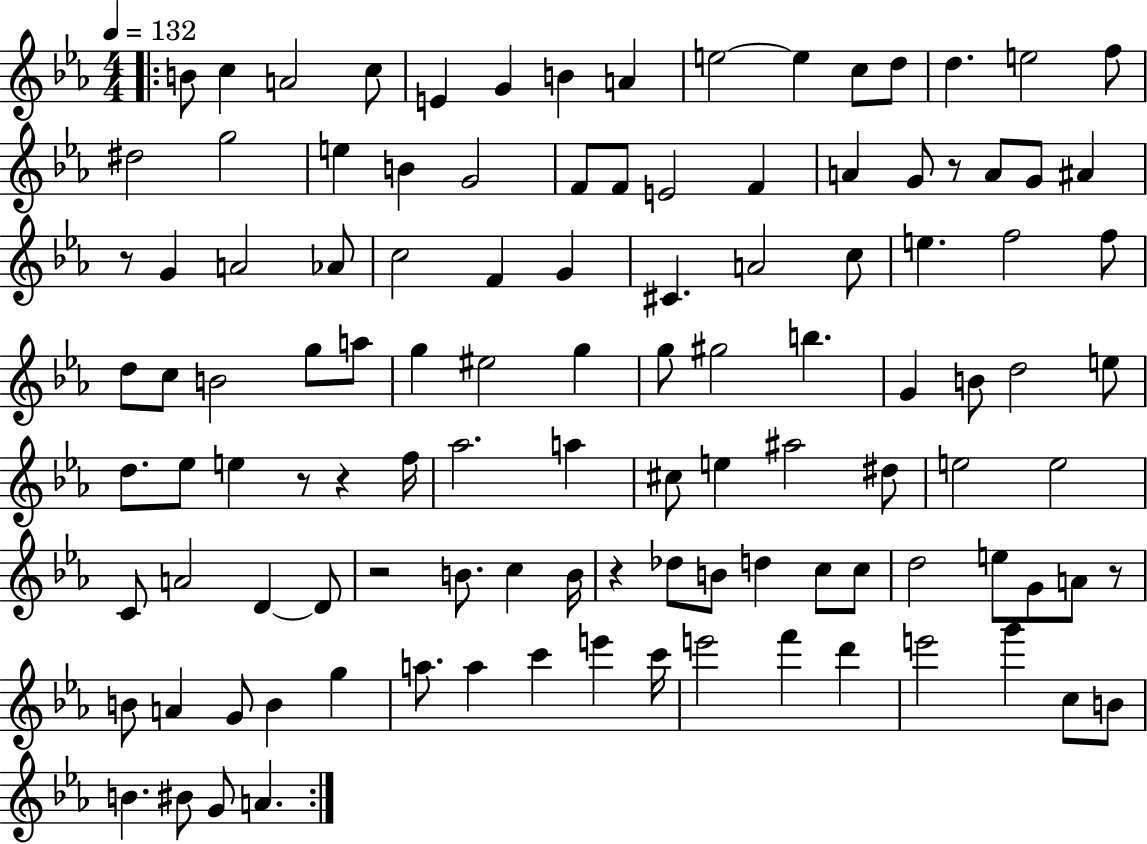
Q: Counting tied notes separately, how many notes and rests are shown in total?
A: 112